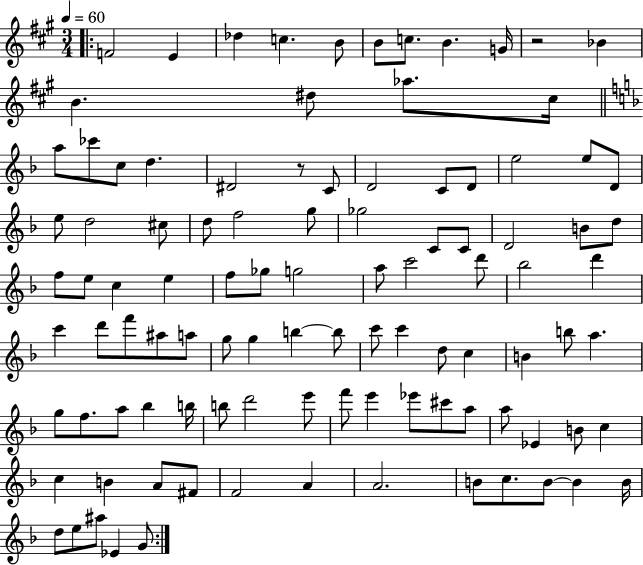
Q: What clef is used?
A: treble